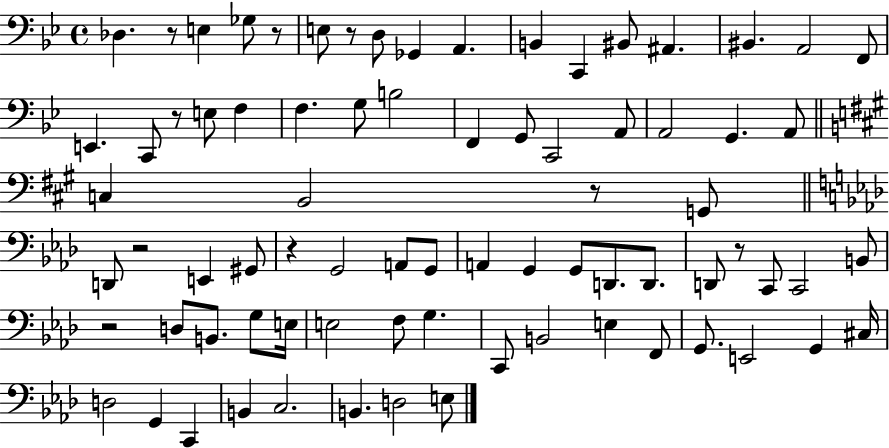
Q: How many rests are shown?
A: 9